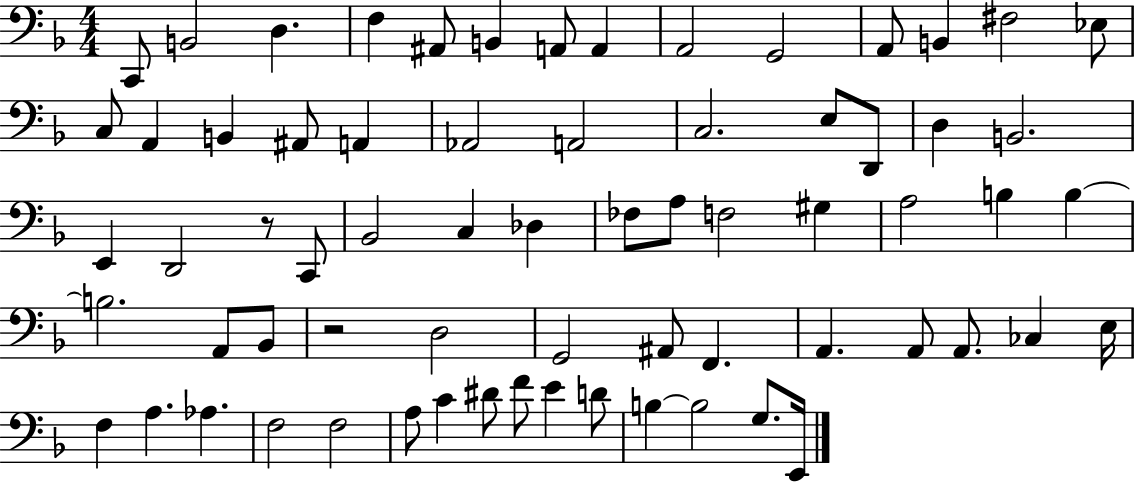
C2/e B2/h D3/q. F3/q A#2/e B2/q A2/e A2/q A2/h G2/h A2/e B2/q F#3/h Eb3/e C3/e A2/q B2/q A#2/e A2/q Ab2/h A2/h C3/h. E3/e D2/e D3/q B2/h. E2/q D2/h R/e C2/e Bb2/h C3/q Db3/q Fb3/e A3/e F3/h G#3/q A3/h B3/q B3/q B3/h. A2/e Bb2/e R/h D3/h G2/h A#2/e F2/q. A2/q. A2/e A2/e. Cb3/q E3/s F3/q A3/q. Ab3/q. F3/h F3/h A3/e C4/q D#4/e F4/e E4/q D4/e B3/q B3/h G3/e. E2/s